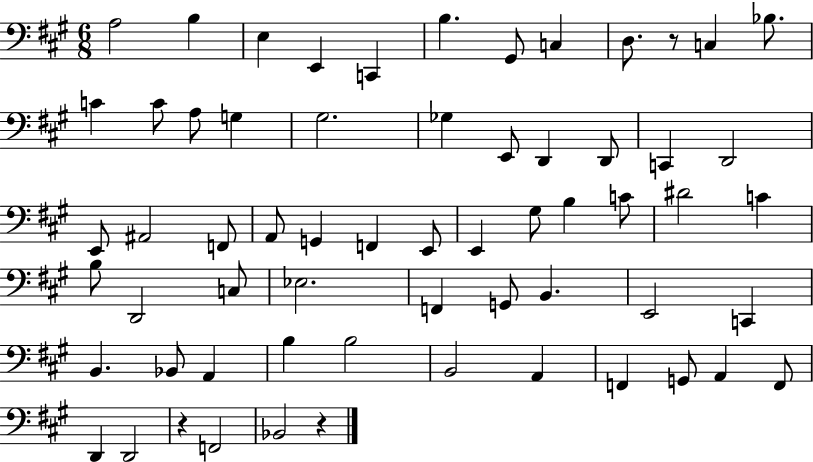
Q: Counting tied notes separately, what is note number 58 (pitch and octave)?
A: F2